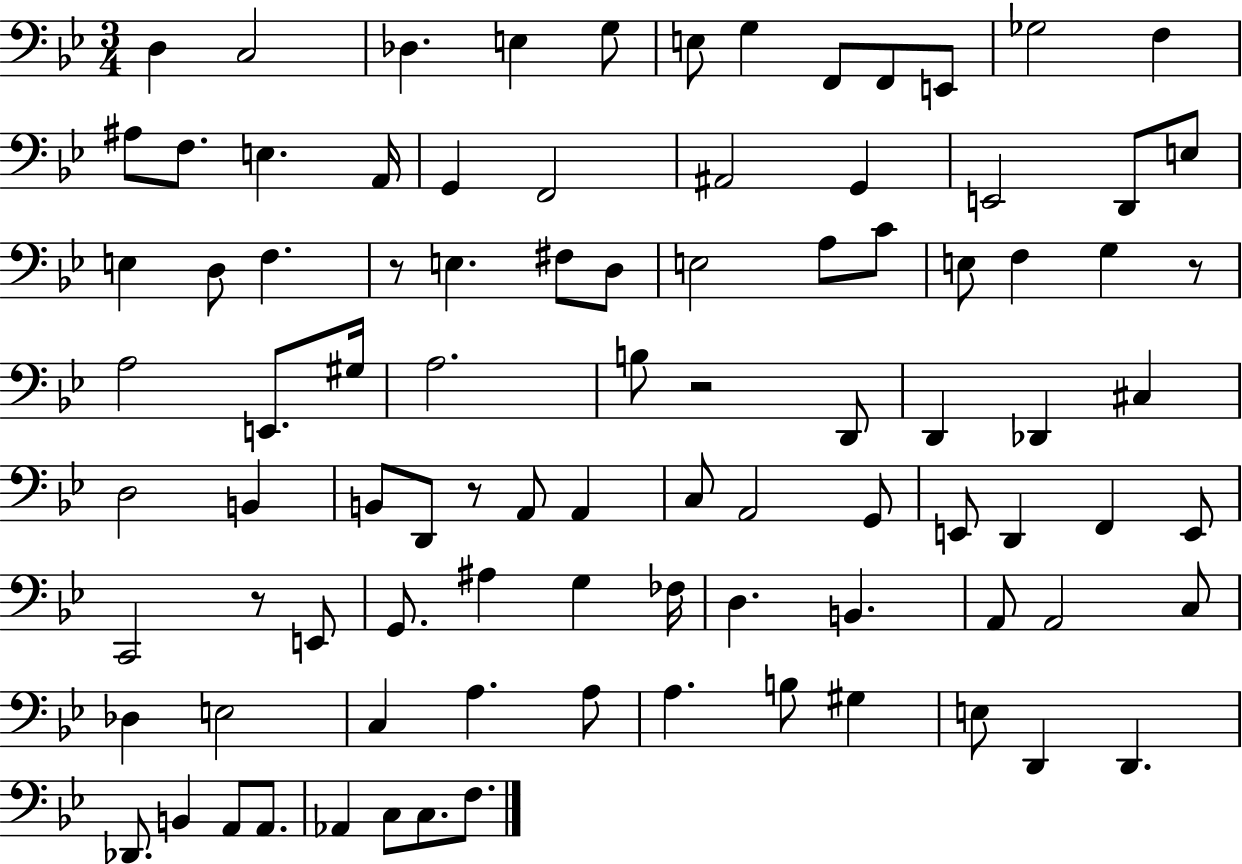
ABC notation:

X:1
T:
M:3/4
L:1/8
K:Bb clef=bass
D,2 C,4 | _D,3 =E,2 G, | =E, G,2 F,, F,, =E,, | _G,4 F,2 |
^A, F,3/2 =E,3 =A,,/2 | G,,2 F,,4 | ^A,,4 G,,2 | =E,,4 D,, =E, |
=E,2 D, F,3 | z =E,3 ^F, D, | =E,4 A, C | =E, F,2 G,2 z |
A,4 =E,,3/2 ^G,/2 | A,6 | =B, z4 D,, | D,,2 _D,,2 ^C,2 |
D,4 =B,,2 | =B,, D,, z A,, A,,2 | C, A,,4 G,, | =E,, D,,2 F,,2 =E,, |
C,,4 z =E,, | G,,3/2 ^A,2 G,2 _F,/2 | D,3 =B,,3 | A,, A,,4 C, |
_D,2 =E,4 | C,2 A,3 A, | A,3 =B, ^G,2 | =E, D,,2 D,,3 |
_D,,3/2 =B,,2 A,, A,,3/2 | _A,,2 C, C,3/2 F,3/2 |]